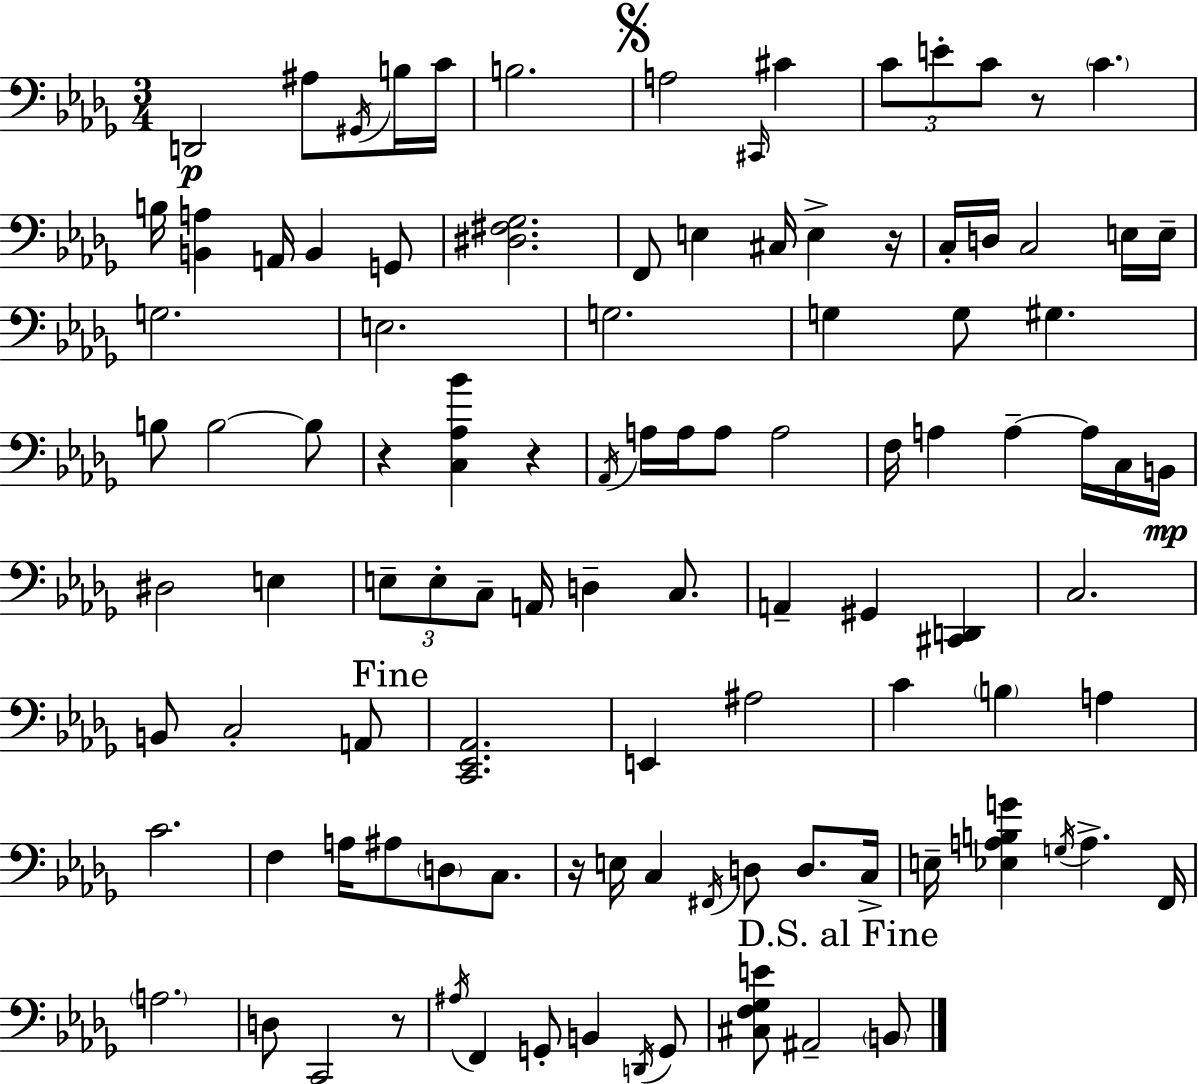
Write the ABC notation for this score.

X:1
T:
M:3/4
L:1/8
K:Bbm clef=bass
!p!=D,,4 ^A, {/^G,,/2} =B,/2 C/2 | =B,6 !segno!| =A,4 {^C,,/2} ^C2 | (3C .=E C z C3 |
=B,/2 [=B,,=A,]2 =A,,/2 =B,,2 =G,, | [^D,^F,G,]6 | F,, =E,2 ^C,/2 !accent!=E,2 z/2 | .C,/2 =D,/2 C,4 =E,/2 !tenuto!=E,/2 |
=G,6 | =E,6 | =G,6 | =G,2 =G, ^G,3 |
=B, =B,4- =B, | z2 [C,A,B]2 z2 | {/A,,/2} =A,/2 =A,/2 =A, =A,4 | F,/2 =A,2 !tenuto!=A,2- =A,/2 C,/2 !mp!=B,,/2 |
^D,4 =E,2 | (3!tenuto!=E, .=E, !tenuto!C, =A,,/2 !tenuto!=D,2 C,3/2 | !tenuto!=A,,2 ^G,,2 [^C,,=D,,]2 | C,6 |
=B,, .C,4 =A,, "^Fine"| [C,,E,,A,,]6 | =E,,2 ^A,4 | C2 =B,2 =A,2 |
C6 | F,2 =A,/2 ^A, =D, C,3/2 | z/2 =E,/2 C,2 {/^F,,/2} =D, =D,3/2 !accent!C,/2 | !tenuto!=E,/2 [_E,=A,=B,=G]2 {/=G,/2} !accent!=A,3 F,,/2 |
=A,6 | =D, C,,4 z | {/^A,/2} F,,2 .=G,, =B,,2 {/=D,,/2} =G,, | [^C,F,G,=E] !tenuto!^A,,4 =B,, "^D.S. al Fine"|]